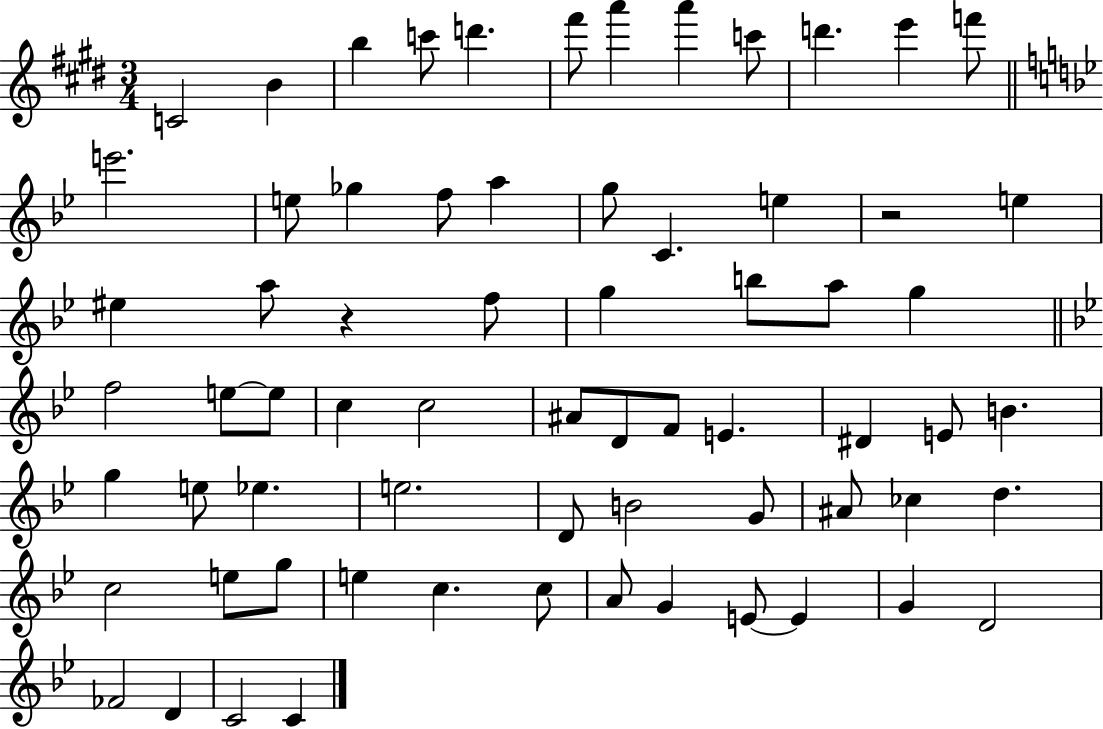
C4/h B4/q B5/q C6/e D6/q. F#6/e A6/q A6/q C6/e D6/q. E6/q F6/e E6/h. E5/e Gb5/q F5/e A5/q G5/e C4/q. E5/q R/h E5/q E#5/q A5/e R/q F5/e G5/q B5/e A5/e G5/q F5/h E5/e E5/e C5/q C5/h A#4/e D4/e F4/e E4/q. D#4/q E4/e B4/q. G5/q E5/e Eb5/q. E5/h. D4/e B4/h G4/e A#4/e Cb5/q D5/q. C5/h E5/e G5/e E5/q C5/q. C5/e A4/e G4/q E4/e E4/q G4/q D4/h Fb4/h D4/q C4/h C4/q